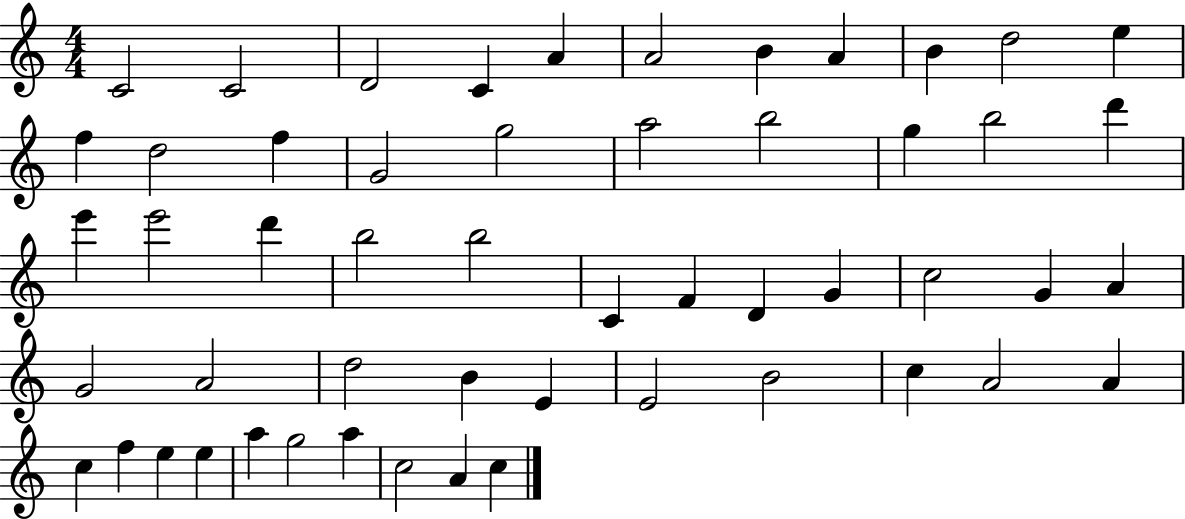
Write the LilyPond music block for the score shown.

{
  \clef treble
  \numericTimeSignature
  \time 4/4
  \key c \major
  c'2 c'2 | d'2 c'4 a'4 | a'2 b'4 a'4 | b'4 d''2 e''4 | \break f''4 d''2 f''4 | g'2 g''2 | a''2 b''2 | g''4 b''2 d'''4 | \break e'''4 e'''2 d'''4 | b''2 b''2 | c'4 f'4 d'4 g'4 | c''2 g'4 a'4 | \break g'2 a'2 | d''2 b'4 e'4 | e'2 b'2 | c''4 a'2 a'4 | \break c''4 f''4 e''4 e''4 | a''4 g''2 a''4 | c''2 a'4 c''4 | \bar "|."
}